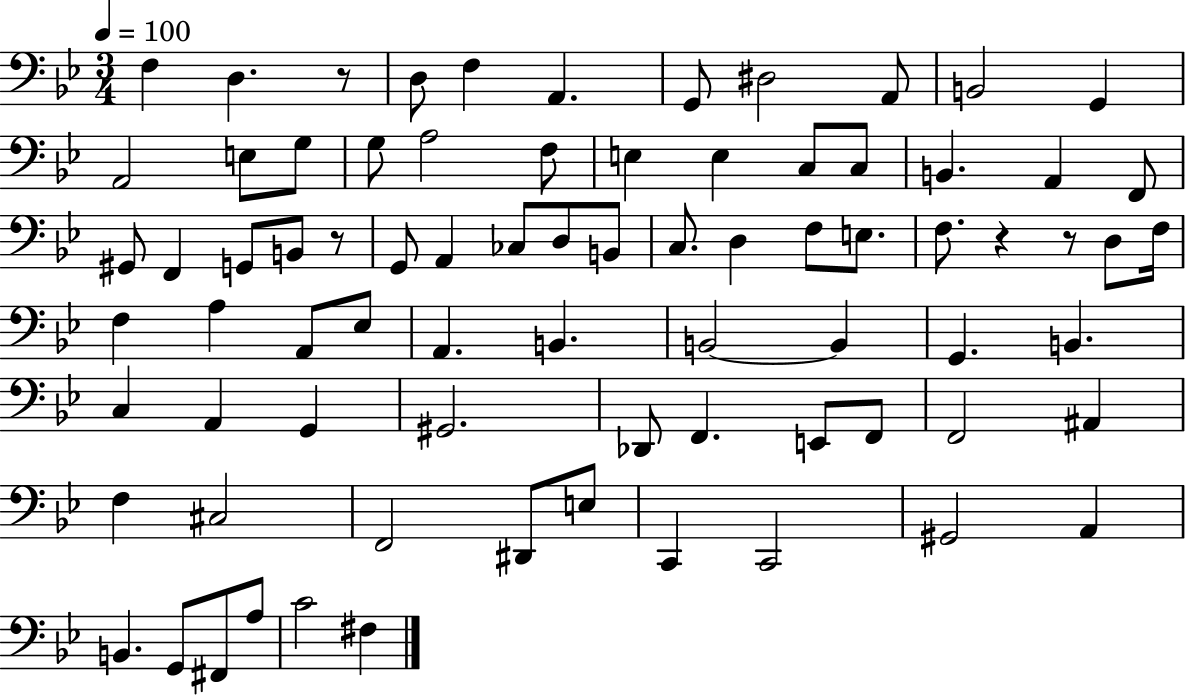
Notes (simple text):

F3/q D3/q. R/e D3/e F3/q A2/q. G2/e D#3/h A2/e B2/h G2/q A2/h E3/e G3/e G3/e A3/h F3/e E3/q E3/q C3/e C3/e B2/q. A2/q F2/e G#2/e F2/q G2/e B2/e R/e G2/e A2/q Cb3/e D3/e B2/e C3/e. D3/q F3/e E3/e. F3/e. R/q R/e D3/e F3/s F3/q A3/q A2/e Eb3/e A2/q. B2/q. B2/h B2/q G2/q. B2/q. C3/q A2/q G2/q G#2/h. Db2/e F2/q. E2/e F2/e F2/h A#2/q F3/q C#3/h F2/h D#2/e E3/e C2/q C2/h G#2/h A2/q B2/q. G2/e F#2/e A3/e C4/h F#3/q